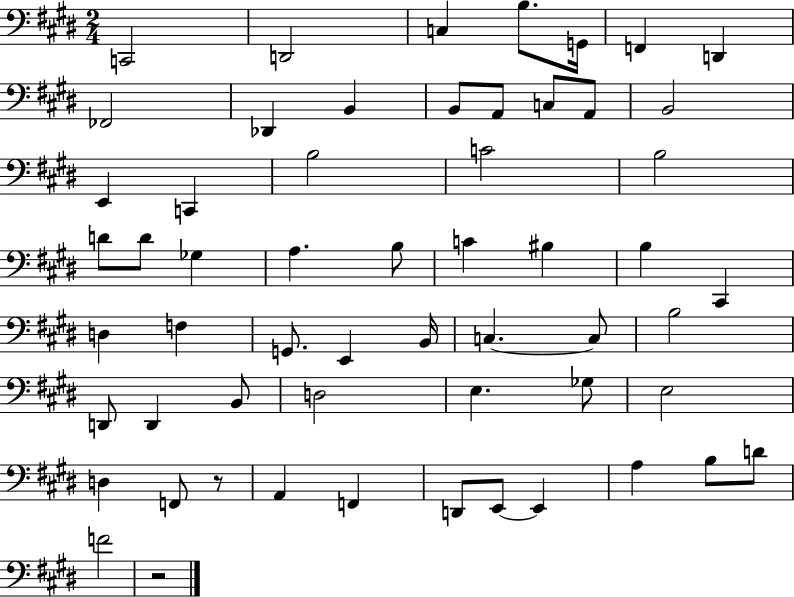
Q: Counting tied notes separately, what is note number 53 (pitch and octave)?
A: B3